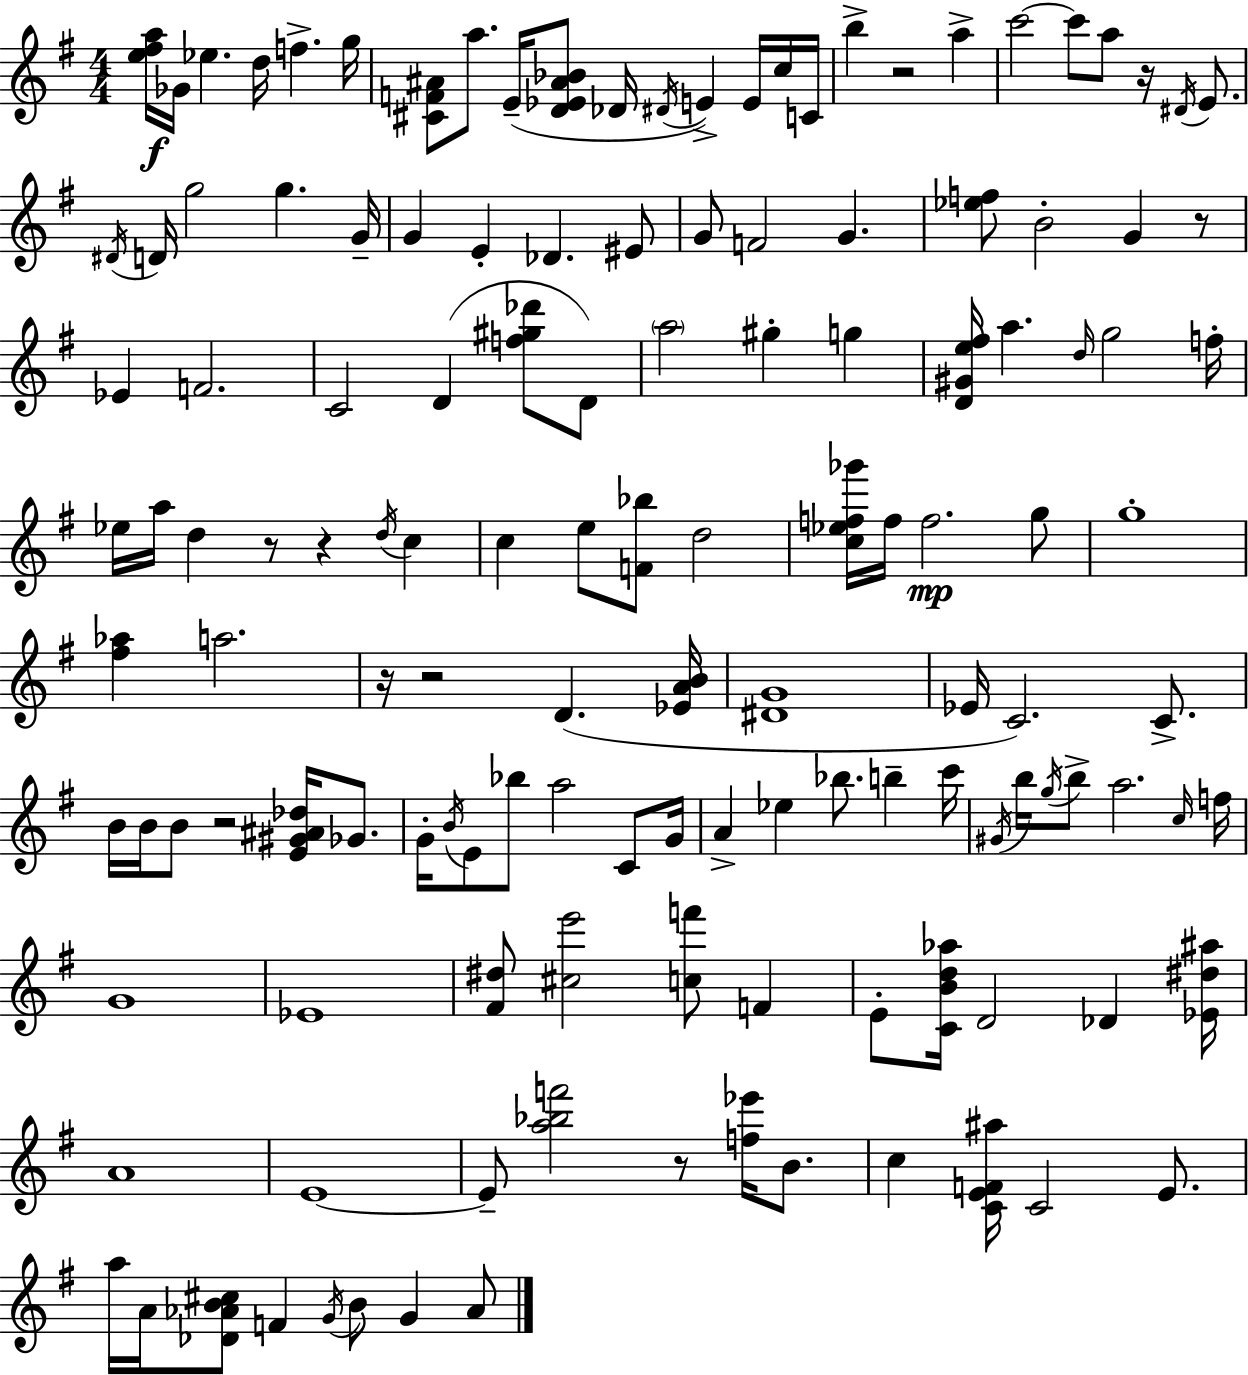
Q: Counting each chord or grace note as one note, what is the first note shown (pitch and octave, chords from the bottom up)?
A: [E5,F#5,A5]